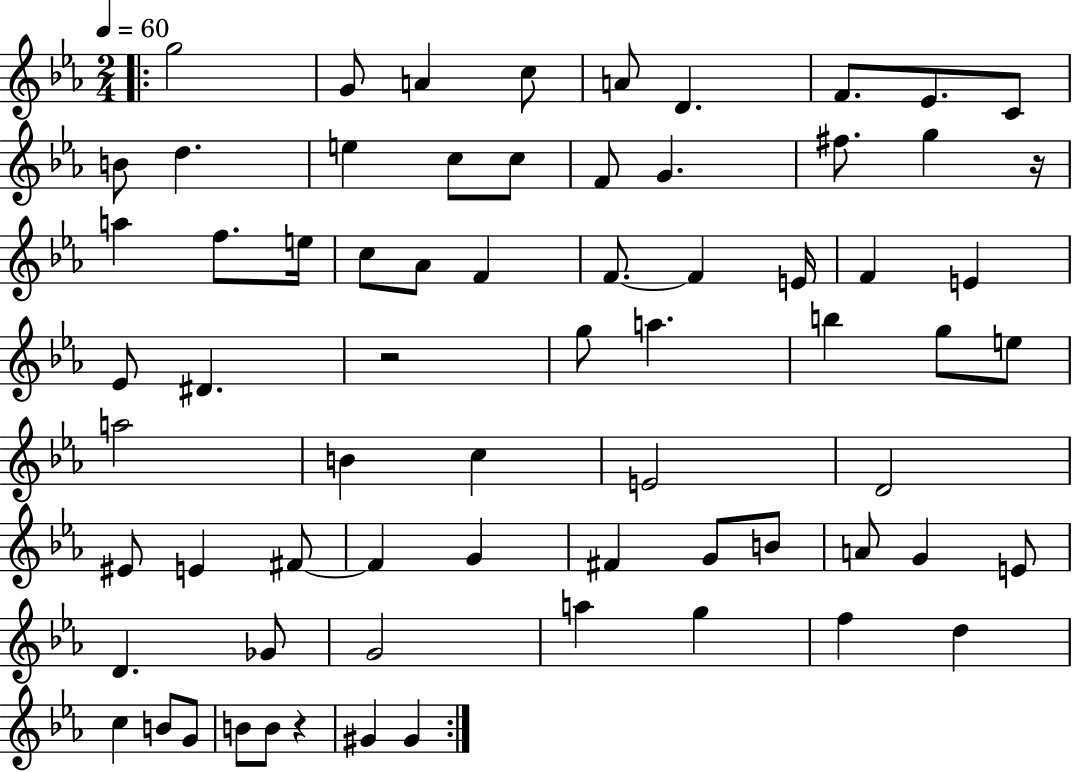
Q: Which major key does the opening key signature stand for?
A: Eb major